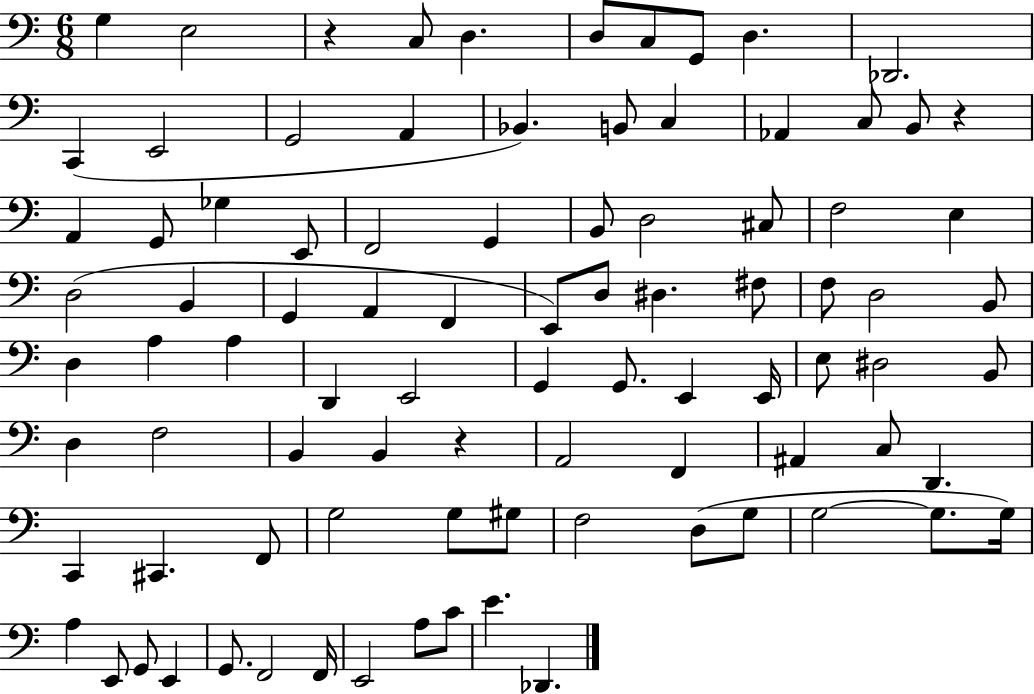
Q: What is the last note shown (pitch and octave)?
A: Db2